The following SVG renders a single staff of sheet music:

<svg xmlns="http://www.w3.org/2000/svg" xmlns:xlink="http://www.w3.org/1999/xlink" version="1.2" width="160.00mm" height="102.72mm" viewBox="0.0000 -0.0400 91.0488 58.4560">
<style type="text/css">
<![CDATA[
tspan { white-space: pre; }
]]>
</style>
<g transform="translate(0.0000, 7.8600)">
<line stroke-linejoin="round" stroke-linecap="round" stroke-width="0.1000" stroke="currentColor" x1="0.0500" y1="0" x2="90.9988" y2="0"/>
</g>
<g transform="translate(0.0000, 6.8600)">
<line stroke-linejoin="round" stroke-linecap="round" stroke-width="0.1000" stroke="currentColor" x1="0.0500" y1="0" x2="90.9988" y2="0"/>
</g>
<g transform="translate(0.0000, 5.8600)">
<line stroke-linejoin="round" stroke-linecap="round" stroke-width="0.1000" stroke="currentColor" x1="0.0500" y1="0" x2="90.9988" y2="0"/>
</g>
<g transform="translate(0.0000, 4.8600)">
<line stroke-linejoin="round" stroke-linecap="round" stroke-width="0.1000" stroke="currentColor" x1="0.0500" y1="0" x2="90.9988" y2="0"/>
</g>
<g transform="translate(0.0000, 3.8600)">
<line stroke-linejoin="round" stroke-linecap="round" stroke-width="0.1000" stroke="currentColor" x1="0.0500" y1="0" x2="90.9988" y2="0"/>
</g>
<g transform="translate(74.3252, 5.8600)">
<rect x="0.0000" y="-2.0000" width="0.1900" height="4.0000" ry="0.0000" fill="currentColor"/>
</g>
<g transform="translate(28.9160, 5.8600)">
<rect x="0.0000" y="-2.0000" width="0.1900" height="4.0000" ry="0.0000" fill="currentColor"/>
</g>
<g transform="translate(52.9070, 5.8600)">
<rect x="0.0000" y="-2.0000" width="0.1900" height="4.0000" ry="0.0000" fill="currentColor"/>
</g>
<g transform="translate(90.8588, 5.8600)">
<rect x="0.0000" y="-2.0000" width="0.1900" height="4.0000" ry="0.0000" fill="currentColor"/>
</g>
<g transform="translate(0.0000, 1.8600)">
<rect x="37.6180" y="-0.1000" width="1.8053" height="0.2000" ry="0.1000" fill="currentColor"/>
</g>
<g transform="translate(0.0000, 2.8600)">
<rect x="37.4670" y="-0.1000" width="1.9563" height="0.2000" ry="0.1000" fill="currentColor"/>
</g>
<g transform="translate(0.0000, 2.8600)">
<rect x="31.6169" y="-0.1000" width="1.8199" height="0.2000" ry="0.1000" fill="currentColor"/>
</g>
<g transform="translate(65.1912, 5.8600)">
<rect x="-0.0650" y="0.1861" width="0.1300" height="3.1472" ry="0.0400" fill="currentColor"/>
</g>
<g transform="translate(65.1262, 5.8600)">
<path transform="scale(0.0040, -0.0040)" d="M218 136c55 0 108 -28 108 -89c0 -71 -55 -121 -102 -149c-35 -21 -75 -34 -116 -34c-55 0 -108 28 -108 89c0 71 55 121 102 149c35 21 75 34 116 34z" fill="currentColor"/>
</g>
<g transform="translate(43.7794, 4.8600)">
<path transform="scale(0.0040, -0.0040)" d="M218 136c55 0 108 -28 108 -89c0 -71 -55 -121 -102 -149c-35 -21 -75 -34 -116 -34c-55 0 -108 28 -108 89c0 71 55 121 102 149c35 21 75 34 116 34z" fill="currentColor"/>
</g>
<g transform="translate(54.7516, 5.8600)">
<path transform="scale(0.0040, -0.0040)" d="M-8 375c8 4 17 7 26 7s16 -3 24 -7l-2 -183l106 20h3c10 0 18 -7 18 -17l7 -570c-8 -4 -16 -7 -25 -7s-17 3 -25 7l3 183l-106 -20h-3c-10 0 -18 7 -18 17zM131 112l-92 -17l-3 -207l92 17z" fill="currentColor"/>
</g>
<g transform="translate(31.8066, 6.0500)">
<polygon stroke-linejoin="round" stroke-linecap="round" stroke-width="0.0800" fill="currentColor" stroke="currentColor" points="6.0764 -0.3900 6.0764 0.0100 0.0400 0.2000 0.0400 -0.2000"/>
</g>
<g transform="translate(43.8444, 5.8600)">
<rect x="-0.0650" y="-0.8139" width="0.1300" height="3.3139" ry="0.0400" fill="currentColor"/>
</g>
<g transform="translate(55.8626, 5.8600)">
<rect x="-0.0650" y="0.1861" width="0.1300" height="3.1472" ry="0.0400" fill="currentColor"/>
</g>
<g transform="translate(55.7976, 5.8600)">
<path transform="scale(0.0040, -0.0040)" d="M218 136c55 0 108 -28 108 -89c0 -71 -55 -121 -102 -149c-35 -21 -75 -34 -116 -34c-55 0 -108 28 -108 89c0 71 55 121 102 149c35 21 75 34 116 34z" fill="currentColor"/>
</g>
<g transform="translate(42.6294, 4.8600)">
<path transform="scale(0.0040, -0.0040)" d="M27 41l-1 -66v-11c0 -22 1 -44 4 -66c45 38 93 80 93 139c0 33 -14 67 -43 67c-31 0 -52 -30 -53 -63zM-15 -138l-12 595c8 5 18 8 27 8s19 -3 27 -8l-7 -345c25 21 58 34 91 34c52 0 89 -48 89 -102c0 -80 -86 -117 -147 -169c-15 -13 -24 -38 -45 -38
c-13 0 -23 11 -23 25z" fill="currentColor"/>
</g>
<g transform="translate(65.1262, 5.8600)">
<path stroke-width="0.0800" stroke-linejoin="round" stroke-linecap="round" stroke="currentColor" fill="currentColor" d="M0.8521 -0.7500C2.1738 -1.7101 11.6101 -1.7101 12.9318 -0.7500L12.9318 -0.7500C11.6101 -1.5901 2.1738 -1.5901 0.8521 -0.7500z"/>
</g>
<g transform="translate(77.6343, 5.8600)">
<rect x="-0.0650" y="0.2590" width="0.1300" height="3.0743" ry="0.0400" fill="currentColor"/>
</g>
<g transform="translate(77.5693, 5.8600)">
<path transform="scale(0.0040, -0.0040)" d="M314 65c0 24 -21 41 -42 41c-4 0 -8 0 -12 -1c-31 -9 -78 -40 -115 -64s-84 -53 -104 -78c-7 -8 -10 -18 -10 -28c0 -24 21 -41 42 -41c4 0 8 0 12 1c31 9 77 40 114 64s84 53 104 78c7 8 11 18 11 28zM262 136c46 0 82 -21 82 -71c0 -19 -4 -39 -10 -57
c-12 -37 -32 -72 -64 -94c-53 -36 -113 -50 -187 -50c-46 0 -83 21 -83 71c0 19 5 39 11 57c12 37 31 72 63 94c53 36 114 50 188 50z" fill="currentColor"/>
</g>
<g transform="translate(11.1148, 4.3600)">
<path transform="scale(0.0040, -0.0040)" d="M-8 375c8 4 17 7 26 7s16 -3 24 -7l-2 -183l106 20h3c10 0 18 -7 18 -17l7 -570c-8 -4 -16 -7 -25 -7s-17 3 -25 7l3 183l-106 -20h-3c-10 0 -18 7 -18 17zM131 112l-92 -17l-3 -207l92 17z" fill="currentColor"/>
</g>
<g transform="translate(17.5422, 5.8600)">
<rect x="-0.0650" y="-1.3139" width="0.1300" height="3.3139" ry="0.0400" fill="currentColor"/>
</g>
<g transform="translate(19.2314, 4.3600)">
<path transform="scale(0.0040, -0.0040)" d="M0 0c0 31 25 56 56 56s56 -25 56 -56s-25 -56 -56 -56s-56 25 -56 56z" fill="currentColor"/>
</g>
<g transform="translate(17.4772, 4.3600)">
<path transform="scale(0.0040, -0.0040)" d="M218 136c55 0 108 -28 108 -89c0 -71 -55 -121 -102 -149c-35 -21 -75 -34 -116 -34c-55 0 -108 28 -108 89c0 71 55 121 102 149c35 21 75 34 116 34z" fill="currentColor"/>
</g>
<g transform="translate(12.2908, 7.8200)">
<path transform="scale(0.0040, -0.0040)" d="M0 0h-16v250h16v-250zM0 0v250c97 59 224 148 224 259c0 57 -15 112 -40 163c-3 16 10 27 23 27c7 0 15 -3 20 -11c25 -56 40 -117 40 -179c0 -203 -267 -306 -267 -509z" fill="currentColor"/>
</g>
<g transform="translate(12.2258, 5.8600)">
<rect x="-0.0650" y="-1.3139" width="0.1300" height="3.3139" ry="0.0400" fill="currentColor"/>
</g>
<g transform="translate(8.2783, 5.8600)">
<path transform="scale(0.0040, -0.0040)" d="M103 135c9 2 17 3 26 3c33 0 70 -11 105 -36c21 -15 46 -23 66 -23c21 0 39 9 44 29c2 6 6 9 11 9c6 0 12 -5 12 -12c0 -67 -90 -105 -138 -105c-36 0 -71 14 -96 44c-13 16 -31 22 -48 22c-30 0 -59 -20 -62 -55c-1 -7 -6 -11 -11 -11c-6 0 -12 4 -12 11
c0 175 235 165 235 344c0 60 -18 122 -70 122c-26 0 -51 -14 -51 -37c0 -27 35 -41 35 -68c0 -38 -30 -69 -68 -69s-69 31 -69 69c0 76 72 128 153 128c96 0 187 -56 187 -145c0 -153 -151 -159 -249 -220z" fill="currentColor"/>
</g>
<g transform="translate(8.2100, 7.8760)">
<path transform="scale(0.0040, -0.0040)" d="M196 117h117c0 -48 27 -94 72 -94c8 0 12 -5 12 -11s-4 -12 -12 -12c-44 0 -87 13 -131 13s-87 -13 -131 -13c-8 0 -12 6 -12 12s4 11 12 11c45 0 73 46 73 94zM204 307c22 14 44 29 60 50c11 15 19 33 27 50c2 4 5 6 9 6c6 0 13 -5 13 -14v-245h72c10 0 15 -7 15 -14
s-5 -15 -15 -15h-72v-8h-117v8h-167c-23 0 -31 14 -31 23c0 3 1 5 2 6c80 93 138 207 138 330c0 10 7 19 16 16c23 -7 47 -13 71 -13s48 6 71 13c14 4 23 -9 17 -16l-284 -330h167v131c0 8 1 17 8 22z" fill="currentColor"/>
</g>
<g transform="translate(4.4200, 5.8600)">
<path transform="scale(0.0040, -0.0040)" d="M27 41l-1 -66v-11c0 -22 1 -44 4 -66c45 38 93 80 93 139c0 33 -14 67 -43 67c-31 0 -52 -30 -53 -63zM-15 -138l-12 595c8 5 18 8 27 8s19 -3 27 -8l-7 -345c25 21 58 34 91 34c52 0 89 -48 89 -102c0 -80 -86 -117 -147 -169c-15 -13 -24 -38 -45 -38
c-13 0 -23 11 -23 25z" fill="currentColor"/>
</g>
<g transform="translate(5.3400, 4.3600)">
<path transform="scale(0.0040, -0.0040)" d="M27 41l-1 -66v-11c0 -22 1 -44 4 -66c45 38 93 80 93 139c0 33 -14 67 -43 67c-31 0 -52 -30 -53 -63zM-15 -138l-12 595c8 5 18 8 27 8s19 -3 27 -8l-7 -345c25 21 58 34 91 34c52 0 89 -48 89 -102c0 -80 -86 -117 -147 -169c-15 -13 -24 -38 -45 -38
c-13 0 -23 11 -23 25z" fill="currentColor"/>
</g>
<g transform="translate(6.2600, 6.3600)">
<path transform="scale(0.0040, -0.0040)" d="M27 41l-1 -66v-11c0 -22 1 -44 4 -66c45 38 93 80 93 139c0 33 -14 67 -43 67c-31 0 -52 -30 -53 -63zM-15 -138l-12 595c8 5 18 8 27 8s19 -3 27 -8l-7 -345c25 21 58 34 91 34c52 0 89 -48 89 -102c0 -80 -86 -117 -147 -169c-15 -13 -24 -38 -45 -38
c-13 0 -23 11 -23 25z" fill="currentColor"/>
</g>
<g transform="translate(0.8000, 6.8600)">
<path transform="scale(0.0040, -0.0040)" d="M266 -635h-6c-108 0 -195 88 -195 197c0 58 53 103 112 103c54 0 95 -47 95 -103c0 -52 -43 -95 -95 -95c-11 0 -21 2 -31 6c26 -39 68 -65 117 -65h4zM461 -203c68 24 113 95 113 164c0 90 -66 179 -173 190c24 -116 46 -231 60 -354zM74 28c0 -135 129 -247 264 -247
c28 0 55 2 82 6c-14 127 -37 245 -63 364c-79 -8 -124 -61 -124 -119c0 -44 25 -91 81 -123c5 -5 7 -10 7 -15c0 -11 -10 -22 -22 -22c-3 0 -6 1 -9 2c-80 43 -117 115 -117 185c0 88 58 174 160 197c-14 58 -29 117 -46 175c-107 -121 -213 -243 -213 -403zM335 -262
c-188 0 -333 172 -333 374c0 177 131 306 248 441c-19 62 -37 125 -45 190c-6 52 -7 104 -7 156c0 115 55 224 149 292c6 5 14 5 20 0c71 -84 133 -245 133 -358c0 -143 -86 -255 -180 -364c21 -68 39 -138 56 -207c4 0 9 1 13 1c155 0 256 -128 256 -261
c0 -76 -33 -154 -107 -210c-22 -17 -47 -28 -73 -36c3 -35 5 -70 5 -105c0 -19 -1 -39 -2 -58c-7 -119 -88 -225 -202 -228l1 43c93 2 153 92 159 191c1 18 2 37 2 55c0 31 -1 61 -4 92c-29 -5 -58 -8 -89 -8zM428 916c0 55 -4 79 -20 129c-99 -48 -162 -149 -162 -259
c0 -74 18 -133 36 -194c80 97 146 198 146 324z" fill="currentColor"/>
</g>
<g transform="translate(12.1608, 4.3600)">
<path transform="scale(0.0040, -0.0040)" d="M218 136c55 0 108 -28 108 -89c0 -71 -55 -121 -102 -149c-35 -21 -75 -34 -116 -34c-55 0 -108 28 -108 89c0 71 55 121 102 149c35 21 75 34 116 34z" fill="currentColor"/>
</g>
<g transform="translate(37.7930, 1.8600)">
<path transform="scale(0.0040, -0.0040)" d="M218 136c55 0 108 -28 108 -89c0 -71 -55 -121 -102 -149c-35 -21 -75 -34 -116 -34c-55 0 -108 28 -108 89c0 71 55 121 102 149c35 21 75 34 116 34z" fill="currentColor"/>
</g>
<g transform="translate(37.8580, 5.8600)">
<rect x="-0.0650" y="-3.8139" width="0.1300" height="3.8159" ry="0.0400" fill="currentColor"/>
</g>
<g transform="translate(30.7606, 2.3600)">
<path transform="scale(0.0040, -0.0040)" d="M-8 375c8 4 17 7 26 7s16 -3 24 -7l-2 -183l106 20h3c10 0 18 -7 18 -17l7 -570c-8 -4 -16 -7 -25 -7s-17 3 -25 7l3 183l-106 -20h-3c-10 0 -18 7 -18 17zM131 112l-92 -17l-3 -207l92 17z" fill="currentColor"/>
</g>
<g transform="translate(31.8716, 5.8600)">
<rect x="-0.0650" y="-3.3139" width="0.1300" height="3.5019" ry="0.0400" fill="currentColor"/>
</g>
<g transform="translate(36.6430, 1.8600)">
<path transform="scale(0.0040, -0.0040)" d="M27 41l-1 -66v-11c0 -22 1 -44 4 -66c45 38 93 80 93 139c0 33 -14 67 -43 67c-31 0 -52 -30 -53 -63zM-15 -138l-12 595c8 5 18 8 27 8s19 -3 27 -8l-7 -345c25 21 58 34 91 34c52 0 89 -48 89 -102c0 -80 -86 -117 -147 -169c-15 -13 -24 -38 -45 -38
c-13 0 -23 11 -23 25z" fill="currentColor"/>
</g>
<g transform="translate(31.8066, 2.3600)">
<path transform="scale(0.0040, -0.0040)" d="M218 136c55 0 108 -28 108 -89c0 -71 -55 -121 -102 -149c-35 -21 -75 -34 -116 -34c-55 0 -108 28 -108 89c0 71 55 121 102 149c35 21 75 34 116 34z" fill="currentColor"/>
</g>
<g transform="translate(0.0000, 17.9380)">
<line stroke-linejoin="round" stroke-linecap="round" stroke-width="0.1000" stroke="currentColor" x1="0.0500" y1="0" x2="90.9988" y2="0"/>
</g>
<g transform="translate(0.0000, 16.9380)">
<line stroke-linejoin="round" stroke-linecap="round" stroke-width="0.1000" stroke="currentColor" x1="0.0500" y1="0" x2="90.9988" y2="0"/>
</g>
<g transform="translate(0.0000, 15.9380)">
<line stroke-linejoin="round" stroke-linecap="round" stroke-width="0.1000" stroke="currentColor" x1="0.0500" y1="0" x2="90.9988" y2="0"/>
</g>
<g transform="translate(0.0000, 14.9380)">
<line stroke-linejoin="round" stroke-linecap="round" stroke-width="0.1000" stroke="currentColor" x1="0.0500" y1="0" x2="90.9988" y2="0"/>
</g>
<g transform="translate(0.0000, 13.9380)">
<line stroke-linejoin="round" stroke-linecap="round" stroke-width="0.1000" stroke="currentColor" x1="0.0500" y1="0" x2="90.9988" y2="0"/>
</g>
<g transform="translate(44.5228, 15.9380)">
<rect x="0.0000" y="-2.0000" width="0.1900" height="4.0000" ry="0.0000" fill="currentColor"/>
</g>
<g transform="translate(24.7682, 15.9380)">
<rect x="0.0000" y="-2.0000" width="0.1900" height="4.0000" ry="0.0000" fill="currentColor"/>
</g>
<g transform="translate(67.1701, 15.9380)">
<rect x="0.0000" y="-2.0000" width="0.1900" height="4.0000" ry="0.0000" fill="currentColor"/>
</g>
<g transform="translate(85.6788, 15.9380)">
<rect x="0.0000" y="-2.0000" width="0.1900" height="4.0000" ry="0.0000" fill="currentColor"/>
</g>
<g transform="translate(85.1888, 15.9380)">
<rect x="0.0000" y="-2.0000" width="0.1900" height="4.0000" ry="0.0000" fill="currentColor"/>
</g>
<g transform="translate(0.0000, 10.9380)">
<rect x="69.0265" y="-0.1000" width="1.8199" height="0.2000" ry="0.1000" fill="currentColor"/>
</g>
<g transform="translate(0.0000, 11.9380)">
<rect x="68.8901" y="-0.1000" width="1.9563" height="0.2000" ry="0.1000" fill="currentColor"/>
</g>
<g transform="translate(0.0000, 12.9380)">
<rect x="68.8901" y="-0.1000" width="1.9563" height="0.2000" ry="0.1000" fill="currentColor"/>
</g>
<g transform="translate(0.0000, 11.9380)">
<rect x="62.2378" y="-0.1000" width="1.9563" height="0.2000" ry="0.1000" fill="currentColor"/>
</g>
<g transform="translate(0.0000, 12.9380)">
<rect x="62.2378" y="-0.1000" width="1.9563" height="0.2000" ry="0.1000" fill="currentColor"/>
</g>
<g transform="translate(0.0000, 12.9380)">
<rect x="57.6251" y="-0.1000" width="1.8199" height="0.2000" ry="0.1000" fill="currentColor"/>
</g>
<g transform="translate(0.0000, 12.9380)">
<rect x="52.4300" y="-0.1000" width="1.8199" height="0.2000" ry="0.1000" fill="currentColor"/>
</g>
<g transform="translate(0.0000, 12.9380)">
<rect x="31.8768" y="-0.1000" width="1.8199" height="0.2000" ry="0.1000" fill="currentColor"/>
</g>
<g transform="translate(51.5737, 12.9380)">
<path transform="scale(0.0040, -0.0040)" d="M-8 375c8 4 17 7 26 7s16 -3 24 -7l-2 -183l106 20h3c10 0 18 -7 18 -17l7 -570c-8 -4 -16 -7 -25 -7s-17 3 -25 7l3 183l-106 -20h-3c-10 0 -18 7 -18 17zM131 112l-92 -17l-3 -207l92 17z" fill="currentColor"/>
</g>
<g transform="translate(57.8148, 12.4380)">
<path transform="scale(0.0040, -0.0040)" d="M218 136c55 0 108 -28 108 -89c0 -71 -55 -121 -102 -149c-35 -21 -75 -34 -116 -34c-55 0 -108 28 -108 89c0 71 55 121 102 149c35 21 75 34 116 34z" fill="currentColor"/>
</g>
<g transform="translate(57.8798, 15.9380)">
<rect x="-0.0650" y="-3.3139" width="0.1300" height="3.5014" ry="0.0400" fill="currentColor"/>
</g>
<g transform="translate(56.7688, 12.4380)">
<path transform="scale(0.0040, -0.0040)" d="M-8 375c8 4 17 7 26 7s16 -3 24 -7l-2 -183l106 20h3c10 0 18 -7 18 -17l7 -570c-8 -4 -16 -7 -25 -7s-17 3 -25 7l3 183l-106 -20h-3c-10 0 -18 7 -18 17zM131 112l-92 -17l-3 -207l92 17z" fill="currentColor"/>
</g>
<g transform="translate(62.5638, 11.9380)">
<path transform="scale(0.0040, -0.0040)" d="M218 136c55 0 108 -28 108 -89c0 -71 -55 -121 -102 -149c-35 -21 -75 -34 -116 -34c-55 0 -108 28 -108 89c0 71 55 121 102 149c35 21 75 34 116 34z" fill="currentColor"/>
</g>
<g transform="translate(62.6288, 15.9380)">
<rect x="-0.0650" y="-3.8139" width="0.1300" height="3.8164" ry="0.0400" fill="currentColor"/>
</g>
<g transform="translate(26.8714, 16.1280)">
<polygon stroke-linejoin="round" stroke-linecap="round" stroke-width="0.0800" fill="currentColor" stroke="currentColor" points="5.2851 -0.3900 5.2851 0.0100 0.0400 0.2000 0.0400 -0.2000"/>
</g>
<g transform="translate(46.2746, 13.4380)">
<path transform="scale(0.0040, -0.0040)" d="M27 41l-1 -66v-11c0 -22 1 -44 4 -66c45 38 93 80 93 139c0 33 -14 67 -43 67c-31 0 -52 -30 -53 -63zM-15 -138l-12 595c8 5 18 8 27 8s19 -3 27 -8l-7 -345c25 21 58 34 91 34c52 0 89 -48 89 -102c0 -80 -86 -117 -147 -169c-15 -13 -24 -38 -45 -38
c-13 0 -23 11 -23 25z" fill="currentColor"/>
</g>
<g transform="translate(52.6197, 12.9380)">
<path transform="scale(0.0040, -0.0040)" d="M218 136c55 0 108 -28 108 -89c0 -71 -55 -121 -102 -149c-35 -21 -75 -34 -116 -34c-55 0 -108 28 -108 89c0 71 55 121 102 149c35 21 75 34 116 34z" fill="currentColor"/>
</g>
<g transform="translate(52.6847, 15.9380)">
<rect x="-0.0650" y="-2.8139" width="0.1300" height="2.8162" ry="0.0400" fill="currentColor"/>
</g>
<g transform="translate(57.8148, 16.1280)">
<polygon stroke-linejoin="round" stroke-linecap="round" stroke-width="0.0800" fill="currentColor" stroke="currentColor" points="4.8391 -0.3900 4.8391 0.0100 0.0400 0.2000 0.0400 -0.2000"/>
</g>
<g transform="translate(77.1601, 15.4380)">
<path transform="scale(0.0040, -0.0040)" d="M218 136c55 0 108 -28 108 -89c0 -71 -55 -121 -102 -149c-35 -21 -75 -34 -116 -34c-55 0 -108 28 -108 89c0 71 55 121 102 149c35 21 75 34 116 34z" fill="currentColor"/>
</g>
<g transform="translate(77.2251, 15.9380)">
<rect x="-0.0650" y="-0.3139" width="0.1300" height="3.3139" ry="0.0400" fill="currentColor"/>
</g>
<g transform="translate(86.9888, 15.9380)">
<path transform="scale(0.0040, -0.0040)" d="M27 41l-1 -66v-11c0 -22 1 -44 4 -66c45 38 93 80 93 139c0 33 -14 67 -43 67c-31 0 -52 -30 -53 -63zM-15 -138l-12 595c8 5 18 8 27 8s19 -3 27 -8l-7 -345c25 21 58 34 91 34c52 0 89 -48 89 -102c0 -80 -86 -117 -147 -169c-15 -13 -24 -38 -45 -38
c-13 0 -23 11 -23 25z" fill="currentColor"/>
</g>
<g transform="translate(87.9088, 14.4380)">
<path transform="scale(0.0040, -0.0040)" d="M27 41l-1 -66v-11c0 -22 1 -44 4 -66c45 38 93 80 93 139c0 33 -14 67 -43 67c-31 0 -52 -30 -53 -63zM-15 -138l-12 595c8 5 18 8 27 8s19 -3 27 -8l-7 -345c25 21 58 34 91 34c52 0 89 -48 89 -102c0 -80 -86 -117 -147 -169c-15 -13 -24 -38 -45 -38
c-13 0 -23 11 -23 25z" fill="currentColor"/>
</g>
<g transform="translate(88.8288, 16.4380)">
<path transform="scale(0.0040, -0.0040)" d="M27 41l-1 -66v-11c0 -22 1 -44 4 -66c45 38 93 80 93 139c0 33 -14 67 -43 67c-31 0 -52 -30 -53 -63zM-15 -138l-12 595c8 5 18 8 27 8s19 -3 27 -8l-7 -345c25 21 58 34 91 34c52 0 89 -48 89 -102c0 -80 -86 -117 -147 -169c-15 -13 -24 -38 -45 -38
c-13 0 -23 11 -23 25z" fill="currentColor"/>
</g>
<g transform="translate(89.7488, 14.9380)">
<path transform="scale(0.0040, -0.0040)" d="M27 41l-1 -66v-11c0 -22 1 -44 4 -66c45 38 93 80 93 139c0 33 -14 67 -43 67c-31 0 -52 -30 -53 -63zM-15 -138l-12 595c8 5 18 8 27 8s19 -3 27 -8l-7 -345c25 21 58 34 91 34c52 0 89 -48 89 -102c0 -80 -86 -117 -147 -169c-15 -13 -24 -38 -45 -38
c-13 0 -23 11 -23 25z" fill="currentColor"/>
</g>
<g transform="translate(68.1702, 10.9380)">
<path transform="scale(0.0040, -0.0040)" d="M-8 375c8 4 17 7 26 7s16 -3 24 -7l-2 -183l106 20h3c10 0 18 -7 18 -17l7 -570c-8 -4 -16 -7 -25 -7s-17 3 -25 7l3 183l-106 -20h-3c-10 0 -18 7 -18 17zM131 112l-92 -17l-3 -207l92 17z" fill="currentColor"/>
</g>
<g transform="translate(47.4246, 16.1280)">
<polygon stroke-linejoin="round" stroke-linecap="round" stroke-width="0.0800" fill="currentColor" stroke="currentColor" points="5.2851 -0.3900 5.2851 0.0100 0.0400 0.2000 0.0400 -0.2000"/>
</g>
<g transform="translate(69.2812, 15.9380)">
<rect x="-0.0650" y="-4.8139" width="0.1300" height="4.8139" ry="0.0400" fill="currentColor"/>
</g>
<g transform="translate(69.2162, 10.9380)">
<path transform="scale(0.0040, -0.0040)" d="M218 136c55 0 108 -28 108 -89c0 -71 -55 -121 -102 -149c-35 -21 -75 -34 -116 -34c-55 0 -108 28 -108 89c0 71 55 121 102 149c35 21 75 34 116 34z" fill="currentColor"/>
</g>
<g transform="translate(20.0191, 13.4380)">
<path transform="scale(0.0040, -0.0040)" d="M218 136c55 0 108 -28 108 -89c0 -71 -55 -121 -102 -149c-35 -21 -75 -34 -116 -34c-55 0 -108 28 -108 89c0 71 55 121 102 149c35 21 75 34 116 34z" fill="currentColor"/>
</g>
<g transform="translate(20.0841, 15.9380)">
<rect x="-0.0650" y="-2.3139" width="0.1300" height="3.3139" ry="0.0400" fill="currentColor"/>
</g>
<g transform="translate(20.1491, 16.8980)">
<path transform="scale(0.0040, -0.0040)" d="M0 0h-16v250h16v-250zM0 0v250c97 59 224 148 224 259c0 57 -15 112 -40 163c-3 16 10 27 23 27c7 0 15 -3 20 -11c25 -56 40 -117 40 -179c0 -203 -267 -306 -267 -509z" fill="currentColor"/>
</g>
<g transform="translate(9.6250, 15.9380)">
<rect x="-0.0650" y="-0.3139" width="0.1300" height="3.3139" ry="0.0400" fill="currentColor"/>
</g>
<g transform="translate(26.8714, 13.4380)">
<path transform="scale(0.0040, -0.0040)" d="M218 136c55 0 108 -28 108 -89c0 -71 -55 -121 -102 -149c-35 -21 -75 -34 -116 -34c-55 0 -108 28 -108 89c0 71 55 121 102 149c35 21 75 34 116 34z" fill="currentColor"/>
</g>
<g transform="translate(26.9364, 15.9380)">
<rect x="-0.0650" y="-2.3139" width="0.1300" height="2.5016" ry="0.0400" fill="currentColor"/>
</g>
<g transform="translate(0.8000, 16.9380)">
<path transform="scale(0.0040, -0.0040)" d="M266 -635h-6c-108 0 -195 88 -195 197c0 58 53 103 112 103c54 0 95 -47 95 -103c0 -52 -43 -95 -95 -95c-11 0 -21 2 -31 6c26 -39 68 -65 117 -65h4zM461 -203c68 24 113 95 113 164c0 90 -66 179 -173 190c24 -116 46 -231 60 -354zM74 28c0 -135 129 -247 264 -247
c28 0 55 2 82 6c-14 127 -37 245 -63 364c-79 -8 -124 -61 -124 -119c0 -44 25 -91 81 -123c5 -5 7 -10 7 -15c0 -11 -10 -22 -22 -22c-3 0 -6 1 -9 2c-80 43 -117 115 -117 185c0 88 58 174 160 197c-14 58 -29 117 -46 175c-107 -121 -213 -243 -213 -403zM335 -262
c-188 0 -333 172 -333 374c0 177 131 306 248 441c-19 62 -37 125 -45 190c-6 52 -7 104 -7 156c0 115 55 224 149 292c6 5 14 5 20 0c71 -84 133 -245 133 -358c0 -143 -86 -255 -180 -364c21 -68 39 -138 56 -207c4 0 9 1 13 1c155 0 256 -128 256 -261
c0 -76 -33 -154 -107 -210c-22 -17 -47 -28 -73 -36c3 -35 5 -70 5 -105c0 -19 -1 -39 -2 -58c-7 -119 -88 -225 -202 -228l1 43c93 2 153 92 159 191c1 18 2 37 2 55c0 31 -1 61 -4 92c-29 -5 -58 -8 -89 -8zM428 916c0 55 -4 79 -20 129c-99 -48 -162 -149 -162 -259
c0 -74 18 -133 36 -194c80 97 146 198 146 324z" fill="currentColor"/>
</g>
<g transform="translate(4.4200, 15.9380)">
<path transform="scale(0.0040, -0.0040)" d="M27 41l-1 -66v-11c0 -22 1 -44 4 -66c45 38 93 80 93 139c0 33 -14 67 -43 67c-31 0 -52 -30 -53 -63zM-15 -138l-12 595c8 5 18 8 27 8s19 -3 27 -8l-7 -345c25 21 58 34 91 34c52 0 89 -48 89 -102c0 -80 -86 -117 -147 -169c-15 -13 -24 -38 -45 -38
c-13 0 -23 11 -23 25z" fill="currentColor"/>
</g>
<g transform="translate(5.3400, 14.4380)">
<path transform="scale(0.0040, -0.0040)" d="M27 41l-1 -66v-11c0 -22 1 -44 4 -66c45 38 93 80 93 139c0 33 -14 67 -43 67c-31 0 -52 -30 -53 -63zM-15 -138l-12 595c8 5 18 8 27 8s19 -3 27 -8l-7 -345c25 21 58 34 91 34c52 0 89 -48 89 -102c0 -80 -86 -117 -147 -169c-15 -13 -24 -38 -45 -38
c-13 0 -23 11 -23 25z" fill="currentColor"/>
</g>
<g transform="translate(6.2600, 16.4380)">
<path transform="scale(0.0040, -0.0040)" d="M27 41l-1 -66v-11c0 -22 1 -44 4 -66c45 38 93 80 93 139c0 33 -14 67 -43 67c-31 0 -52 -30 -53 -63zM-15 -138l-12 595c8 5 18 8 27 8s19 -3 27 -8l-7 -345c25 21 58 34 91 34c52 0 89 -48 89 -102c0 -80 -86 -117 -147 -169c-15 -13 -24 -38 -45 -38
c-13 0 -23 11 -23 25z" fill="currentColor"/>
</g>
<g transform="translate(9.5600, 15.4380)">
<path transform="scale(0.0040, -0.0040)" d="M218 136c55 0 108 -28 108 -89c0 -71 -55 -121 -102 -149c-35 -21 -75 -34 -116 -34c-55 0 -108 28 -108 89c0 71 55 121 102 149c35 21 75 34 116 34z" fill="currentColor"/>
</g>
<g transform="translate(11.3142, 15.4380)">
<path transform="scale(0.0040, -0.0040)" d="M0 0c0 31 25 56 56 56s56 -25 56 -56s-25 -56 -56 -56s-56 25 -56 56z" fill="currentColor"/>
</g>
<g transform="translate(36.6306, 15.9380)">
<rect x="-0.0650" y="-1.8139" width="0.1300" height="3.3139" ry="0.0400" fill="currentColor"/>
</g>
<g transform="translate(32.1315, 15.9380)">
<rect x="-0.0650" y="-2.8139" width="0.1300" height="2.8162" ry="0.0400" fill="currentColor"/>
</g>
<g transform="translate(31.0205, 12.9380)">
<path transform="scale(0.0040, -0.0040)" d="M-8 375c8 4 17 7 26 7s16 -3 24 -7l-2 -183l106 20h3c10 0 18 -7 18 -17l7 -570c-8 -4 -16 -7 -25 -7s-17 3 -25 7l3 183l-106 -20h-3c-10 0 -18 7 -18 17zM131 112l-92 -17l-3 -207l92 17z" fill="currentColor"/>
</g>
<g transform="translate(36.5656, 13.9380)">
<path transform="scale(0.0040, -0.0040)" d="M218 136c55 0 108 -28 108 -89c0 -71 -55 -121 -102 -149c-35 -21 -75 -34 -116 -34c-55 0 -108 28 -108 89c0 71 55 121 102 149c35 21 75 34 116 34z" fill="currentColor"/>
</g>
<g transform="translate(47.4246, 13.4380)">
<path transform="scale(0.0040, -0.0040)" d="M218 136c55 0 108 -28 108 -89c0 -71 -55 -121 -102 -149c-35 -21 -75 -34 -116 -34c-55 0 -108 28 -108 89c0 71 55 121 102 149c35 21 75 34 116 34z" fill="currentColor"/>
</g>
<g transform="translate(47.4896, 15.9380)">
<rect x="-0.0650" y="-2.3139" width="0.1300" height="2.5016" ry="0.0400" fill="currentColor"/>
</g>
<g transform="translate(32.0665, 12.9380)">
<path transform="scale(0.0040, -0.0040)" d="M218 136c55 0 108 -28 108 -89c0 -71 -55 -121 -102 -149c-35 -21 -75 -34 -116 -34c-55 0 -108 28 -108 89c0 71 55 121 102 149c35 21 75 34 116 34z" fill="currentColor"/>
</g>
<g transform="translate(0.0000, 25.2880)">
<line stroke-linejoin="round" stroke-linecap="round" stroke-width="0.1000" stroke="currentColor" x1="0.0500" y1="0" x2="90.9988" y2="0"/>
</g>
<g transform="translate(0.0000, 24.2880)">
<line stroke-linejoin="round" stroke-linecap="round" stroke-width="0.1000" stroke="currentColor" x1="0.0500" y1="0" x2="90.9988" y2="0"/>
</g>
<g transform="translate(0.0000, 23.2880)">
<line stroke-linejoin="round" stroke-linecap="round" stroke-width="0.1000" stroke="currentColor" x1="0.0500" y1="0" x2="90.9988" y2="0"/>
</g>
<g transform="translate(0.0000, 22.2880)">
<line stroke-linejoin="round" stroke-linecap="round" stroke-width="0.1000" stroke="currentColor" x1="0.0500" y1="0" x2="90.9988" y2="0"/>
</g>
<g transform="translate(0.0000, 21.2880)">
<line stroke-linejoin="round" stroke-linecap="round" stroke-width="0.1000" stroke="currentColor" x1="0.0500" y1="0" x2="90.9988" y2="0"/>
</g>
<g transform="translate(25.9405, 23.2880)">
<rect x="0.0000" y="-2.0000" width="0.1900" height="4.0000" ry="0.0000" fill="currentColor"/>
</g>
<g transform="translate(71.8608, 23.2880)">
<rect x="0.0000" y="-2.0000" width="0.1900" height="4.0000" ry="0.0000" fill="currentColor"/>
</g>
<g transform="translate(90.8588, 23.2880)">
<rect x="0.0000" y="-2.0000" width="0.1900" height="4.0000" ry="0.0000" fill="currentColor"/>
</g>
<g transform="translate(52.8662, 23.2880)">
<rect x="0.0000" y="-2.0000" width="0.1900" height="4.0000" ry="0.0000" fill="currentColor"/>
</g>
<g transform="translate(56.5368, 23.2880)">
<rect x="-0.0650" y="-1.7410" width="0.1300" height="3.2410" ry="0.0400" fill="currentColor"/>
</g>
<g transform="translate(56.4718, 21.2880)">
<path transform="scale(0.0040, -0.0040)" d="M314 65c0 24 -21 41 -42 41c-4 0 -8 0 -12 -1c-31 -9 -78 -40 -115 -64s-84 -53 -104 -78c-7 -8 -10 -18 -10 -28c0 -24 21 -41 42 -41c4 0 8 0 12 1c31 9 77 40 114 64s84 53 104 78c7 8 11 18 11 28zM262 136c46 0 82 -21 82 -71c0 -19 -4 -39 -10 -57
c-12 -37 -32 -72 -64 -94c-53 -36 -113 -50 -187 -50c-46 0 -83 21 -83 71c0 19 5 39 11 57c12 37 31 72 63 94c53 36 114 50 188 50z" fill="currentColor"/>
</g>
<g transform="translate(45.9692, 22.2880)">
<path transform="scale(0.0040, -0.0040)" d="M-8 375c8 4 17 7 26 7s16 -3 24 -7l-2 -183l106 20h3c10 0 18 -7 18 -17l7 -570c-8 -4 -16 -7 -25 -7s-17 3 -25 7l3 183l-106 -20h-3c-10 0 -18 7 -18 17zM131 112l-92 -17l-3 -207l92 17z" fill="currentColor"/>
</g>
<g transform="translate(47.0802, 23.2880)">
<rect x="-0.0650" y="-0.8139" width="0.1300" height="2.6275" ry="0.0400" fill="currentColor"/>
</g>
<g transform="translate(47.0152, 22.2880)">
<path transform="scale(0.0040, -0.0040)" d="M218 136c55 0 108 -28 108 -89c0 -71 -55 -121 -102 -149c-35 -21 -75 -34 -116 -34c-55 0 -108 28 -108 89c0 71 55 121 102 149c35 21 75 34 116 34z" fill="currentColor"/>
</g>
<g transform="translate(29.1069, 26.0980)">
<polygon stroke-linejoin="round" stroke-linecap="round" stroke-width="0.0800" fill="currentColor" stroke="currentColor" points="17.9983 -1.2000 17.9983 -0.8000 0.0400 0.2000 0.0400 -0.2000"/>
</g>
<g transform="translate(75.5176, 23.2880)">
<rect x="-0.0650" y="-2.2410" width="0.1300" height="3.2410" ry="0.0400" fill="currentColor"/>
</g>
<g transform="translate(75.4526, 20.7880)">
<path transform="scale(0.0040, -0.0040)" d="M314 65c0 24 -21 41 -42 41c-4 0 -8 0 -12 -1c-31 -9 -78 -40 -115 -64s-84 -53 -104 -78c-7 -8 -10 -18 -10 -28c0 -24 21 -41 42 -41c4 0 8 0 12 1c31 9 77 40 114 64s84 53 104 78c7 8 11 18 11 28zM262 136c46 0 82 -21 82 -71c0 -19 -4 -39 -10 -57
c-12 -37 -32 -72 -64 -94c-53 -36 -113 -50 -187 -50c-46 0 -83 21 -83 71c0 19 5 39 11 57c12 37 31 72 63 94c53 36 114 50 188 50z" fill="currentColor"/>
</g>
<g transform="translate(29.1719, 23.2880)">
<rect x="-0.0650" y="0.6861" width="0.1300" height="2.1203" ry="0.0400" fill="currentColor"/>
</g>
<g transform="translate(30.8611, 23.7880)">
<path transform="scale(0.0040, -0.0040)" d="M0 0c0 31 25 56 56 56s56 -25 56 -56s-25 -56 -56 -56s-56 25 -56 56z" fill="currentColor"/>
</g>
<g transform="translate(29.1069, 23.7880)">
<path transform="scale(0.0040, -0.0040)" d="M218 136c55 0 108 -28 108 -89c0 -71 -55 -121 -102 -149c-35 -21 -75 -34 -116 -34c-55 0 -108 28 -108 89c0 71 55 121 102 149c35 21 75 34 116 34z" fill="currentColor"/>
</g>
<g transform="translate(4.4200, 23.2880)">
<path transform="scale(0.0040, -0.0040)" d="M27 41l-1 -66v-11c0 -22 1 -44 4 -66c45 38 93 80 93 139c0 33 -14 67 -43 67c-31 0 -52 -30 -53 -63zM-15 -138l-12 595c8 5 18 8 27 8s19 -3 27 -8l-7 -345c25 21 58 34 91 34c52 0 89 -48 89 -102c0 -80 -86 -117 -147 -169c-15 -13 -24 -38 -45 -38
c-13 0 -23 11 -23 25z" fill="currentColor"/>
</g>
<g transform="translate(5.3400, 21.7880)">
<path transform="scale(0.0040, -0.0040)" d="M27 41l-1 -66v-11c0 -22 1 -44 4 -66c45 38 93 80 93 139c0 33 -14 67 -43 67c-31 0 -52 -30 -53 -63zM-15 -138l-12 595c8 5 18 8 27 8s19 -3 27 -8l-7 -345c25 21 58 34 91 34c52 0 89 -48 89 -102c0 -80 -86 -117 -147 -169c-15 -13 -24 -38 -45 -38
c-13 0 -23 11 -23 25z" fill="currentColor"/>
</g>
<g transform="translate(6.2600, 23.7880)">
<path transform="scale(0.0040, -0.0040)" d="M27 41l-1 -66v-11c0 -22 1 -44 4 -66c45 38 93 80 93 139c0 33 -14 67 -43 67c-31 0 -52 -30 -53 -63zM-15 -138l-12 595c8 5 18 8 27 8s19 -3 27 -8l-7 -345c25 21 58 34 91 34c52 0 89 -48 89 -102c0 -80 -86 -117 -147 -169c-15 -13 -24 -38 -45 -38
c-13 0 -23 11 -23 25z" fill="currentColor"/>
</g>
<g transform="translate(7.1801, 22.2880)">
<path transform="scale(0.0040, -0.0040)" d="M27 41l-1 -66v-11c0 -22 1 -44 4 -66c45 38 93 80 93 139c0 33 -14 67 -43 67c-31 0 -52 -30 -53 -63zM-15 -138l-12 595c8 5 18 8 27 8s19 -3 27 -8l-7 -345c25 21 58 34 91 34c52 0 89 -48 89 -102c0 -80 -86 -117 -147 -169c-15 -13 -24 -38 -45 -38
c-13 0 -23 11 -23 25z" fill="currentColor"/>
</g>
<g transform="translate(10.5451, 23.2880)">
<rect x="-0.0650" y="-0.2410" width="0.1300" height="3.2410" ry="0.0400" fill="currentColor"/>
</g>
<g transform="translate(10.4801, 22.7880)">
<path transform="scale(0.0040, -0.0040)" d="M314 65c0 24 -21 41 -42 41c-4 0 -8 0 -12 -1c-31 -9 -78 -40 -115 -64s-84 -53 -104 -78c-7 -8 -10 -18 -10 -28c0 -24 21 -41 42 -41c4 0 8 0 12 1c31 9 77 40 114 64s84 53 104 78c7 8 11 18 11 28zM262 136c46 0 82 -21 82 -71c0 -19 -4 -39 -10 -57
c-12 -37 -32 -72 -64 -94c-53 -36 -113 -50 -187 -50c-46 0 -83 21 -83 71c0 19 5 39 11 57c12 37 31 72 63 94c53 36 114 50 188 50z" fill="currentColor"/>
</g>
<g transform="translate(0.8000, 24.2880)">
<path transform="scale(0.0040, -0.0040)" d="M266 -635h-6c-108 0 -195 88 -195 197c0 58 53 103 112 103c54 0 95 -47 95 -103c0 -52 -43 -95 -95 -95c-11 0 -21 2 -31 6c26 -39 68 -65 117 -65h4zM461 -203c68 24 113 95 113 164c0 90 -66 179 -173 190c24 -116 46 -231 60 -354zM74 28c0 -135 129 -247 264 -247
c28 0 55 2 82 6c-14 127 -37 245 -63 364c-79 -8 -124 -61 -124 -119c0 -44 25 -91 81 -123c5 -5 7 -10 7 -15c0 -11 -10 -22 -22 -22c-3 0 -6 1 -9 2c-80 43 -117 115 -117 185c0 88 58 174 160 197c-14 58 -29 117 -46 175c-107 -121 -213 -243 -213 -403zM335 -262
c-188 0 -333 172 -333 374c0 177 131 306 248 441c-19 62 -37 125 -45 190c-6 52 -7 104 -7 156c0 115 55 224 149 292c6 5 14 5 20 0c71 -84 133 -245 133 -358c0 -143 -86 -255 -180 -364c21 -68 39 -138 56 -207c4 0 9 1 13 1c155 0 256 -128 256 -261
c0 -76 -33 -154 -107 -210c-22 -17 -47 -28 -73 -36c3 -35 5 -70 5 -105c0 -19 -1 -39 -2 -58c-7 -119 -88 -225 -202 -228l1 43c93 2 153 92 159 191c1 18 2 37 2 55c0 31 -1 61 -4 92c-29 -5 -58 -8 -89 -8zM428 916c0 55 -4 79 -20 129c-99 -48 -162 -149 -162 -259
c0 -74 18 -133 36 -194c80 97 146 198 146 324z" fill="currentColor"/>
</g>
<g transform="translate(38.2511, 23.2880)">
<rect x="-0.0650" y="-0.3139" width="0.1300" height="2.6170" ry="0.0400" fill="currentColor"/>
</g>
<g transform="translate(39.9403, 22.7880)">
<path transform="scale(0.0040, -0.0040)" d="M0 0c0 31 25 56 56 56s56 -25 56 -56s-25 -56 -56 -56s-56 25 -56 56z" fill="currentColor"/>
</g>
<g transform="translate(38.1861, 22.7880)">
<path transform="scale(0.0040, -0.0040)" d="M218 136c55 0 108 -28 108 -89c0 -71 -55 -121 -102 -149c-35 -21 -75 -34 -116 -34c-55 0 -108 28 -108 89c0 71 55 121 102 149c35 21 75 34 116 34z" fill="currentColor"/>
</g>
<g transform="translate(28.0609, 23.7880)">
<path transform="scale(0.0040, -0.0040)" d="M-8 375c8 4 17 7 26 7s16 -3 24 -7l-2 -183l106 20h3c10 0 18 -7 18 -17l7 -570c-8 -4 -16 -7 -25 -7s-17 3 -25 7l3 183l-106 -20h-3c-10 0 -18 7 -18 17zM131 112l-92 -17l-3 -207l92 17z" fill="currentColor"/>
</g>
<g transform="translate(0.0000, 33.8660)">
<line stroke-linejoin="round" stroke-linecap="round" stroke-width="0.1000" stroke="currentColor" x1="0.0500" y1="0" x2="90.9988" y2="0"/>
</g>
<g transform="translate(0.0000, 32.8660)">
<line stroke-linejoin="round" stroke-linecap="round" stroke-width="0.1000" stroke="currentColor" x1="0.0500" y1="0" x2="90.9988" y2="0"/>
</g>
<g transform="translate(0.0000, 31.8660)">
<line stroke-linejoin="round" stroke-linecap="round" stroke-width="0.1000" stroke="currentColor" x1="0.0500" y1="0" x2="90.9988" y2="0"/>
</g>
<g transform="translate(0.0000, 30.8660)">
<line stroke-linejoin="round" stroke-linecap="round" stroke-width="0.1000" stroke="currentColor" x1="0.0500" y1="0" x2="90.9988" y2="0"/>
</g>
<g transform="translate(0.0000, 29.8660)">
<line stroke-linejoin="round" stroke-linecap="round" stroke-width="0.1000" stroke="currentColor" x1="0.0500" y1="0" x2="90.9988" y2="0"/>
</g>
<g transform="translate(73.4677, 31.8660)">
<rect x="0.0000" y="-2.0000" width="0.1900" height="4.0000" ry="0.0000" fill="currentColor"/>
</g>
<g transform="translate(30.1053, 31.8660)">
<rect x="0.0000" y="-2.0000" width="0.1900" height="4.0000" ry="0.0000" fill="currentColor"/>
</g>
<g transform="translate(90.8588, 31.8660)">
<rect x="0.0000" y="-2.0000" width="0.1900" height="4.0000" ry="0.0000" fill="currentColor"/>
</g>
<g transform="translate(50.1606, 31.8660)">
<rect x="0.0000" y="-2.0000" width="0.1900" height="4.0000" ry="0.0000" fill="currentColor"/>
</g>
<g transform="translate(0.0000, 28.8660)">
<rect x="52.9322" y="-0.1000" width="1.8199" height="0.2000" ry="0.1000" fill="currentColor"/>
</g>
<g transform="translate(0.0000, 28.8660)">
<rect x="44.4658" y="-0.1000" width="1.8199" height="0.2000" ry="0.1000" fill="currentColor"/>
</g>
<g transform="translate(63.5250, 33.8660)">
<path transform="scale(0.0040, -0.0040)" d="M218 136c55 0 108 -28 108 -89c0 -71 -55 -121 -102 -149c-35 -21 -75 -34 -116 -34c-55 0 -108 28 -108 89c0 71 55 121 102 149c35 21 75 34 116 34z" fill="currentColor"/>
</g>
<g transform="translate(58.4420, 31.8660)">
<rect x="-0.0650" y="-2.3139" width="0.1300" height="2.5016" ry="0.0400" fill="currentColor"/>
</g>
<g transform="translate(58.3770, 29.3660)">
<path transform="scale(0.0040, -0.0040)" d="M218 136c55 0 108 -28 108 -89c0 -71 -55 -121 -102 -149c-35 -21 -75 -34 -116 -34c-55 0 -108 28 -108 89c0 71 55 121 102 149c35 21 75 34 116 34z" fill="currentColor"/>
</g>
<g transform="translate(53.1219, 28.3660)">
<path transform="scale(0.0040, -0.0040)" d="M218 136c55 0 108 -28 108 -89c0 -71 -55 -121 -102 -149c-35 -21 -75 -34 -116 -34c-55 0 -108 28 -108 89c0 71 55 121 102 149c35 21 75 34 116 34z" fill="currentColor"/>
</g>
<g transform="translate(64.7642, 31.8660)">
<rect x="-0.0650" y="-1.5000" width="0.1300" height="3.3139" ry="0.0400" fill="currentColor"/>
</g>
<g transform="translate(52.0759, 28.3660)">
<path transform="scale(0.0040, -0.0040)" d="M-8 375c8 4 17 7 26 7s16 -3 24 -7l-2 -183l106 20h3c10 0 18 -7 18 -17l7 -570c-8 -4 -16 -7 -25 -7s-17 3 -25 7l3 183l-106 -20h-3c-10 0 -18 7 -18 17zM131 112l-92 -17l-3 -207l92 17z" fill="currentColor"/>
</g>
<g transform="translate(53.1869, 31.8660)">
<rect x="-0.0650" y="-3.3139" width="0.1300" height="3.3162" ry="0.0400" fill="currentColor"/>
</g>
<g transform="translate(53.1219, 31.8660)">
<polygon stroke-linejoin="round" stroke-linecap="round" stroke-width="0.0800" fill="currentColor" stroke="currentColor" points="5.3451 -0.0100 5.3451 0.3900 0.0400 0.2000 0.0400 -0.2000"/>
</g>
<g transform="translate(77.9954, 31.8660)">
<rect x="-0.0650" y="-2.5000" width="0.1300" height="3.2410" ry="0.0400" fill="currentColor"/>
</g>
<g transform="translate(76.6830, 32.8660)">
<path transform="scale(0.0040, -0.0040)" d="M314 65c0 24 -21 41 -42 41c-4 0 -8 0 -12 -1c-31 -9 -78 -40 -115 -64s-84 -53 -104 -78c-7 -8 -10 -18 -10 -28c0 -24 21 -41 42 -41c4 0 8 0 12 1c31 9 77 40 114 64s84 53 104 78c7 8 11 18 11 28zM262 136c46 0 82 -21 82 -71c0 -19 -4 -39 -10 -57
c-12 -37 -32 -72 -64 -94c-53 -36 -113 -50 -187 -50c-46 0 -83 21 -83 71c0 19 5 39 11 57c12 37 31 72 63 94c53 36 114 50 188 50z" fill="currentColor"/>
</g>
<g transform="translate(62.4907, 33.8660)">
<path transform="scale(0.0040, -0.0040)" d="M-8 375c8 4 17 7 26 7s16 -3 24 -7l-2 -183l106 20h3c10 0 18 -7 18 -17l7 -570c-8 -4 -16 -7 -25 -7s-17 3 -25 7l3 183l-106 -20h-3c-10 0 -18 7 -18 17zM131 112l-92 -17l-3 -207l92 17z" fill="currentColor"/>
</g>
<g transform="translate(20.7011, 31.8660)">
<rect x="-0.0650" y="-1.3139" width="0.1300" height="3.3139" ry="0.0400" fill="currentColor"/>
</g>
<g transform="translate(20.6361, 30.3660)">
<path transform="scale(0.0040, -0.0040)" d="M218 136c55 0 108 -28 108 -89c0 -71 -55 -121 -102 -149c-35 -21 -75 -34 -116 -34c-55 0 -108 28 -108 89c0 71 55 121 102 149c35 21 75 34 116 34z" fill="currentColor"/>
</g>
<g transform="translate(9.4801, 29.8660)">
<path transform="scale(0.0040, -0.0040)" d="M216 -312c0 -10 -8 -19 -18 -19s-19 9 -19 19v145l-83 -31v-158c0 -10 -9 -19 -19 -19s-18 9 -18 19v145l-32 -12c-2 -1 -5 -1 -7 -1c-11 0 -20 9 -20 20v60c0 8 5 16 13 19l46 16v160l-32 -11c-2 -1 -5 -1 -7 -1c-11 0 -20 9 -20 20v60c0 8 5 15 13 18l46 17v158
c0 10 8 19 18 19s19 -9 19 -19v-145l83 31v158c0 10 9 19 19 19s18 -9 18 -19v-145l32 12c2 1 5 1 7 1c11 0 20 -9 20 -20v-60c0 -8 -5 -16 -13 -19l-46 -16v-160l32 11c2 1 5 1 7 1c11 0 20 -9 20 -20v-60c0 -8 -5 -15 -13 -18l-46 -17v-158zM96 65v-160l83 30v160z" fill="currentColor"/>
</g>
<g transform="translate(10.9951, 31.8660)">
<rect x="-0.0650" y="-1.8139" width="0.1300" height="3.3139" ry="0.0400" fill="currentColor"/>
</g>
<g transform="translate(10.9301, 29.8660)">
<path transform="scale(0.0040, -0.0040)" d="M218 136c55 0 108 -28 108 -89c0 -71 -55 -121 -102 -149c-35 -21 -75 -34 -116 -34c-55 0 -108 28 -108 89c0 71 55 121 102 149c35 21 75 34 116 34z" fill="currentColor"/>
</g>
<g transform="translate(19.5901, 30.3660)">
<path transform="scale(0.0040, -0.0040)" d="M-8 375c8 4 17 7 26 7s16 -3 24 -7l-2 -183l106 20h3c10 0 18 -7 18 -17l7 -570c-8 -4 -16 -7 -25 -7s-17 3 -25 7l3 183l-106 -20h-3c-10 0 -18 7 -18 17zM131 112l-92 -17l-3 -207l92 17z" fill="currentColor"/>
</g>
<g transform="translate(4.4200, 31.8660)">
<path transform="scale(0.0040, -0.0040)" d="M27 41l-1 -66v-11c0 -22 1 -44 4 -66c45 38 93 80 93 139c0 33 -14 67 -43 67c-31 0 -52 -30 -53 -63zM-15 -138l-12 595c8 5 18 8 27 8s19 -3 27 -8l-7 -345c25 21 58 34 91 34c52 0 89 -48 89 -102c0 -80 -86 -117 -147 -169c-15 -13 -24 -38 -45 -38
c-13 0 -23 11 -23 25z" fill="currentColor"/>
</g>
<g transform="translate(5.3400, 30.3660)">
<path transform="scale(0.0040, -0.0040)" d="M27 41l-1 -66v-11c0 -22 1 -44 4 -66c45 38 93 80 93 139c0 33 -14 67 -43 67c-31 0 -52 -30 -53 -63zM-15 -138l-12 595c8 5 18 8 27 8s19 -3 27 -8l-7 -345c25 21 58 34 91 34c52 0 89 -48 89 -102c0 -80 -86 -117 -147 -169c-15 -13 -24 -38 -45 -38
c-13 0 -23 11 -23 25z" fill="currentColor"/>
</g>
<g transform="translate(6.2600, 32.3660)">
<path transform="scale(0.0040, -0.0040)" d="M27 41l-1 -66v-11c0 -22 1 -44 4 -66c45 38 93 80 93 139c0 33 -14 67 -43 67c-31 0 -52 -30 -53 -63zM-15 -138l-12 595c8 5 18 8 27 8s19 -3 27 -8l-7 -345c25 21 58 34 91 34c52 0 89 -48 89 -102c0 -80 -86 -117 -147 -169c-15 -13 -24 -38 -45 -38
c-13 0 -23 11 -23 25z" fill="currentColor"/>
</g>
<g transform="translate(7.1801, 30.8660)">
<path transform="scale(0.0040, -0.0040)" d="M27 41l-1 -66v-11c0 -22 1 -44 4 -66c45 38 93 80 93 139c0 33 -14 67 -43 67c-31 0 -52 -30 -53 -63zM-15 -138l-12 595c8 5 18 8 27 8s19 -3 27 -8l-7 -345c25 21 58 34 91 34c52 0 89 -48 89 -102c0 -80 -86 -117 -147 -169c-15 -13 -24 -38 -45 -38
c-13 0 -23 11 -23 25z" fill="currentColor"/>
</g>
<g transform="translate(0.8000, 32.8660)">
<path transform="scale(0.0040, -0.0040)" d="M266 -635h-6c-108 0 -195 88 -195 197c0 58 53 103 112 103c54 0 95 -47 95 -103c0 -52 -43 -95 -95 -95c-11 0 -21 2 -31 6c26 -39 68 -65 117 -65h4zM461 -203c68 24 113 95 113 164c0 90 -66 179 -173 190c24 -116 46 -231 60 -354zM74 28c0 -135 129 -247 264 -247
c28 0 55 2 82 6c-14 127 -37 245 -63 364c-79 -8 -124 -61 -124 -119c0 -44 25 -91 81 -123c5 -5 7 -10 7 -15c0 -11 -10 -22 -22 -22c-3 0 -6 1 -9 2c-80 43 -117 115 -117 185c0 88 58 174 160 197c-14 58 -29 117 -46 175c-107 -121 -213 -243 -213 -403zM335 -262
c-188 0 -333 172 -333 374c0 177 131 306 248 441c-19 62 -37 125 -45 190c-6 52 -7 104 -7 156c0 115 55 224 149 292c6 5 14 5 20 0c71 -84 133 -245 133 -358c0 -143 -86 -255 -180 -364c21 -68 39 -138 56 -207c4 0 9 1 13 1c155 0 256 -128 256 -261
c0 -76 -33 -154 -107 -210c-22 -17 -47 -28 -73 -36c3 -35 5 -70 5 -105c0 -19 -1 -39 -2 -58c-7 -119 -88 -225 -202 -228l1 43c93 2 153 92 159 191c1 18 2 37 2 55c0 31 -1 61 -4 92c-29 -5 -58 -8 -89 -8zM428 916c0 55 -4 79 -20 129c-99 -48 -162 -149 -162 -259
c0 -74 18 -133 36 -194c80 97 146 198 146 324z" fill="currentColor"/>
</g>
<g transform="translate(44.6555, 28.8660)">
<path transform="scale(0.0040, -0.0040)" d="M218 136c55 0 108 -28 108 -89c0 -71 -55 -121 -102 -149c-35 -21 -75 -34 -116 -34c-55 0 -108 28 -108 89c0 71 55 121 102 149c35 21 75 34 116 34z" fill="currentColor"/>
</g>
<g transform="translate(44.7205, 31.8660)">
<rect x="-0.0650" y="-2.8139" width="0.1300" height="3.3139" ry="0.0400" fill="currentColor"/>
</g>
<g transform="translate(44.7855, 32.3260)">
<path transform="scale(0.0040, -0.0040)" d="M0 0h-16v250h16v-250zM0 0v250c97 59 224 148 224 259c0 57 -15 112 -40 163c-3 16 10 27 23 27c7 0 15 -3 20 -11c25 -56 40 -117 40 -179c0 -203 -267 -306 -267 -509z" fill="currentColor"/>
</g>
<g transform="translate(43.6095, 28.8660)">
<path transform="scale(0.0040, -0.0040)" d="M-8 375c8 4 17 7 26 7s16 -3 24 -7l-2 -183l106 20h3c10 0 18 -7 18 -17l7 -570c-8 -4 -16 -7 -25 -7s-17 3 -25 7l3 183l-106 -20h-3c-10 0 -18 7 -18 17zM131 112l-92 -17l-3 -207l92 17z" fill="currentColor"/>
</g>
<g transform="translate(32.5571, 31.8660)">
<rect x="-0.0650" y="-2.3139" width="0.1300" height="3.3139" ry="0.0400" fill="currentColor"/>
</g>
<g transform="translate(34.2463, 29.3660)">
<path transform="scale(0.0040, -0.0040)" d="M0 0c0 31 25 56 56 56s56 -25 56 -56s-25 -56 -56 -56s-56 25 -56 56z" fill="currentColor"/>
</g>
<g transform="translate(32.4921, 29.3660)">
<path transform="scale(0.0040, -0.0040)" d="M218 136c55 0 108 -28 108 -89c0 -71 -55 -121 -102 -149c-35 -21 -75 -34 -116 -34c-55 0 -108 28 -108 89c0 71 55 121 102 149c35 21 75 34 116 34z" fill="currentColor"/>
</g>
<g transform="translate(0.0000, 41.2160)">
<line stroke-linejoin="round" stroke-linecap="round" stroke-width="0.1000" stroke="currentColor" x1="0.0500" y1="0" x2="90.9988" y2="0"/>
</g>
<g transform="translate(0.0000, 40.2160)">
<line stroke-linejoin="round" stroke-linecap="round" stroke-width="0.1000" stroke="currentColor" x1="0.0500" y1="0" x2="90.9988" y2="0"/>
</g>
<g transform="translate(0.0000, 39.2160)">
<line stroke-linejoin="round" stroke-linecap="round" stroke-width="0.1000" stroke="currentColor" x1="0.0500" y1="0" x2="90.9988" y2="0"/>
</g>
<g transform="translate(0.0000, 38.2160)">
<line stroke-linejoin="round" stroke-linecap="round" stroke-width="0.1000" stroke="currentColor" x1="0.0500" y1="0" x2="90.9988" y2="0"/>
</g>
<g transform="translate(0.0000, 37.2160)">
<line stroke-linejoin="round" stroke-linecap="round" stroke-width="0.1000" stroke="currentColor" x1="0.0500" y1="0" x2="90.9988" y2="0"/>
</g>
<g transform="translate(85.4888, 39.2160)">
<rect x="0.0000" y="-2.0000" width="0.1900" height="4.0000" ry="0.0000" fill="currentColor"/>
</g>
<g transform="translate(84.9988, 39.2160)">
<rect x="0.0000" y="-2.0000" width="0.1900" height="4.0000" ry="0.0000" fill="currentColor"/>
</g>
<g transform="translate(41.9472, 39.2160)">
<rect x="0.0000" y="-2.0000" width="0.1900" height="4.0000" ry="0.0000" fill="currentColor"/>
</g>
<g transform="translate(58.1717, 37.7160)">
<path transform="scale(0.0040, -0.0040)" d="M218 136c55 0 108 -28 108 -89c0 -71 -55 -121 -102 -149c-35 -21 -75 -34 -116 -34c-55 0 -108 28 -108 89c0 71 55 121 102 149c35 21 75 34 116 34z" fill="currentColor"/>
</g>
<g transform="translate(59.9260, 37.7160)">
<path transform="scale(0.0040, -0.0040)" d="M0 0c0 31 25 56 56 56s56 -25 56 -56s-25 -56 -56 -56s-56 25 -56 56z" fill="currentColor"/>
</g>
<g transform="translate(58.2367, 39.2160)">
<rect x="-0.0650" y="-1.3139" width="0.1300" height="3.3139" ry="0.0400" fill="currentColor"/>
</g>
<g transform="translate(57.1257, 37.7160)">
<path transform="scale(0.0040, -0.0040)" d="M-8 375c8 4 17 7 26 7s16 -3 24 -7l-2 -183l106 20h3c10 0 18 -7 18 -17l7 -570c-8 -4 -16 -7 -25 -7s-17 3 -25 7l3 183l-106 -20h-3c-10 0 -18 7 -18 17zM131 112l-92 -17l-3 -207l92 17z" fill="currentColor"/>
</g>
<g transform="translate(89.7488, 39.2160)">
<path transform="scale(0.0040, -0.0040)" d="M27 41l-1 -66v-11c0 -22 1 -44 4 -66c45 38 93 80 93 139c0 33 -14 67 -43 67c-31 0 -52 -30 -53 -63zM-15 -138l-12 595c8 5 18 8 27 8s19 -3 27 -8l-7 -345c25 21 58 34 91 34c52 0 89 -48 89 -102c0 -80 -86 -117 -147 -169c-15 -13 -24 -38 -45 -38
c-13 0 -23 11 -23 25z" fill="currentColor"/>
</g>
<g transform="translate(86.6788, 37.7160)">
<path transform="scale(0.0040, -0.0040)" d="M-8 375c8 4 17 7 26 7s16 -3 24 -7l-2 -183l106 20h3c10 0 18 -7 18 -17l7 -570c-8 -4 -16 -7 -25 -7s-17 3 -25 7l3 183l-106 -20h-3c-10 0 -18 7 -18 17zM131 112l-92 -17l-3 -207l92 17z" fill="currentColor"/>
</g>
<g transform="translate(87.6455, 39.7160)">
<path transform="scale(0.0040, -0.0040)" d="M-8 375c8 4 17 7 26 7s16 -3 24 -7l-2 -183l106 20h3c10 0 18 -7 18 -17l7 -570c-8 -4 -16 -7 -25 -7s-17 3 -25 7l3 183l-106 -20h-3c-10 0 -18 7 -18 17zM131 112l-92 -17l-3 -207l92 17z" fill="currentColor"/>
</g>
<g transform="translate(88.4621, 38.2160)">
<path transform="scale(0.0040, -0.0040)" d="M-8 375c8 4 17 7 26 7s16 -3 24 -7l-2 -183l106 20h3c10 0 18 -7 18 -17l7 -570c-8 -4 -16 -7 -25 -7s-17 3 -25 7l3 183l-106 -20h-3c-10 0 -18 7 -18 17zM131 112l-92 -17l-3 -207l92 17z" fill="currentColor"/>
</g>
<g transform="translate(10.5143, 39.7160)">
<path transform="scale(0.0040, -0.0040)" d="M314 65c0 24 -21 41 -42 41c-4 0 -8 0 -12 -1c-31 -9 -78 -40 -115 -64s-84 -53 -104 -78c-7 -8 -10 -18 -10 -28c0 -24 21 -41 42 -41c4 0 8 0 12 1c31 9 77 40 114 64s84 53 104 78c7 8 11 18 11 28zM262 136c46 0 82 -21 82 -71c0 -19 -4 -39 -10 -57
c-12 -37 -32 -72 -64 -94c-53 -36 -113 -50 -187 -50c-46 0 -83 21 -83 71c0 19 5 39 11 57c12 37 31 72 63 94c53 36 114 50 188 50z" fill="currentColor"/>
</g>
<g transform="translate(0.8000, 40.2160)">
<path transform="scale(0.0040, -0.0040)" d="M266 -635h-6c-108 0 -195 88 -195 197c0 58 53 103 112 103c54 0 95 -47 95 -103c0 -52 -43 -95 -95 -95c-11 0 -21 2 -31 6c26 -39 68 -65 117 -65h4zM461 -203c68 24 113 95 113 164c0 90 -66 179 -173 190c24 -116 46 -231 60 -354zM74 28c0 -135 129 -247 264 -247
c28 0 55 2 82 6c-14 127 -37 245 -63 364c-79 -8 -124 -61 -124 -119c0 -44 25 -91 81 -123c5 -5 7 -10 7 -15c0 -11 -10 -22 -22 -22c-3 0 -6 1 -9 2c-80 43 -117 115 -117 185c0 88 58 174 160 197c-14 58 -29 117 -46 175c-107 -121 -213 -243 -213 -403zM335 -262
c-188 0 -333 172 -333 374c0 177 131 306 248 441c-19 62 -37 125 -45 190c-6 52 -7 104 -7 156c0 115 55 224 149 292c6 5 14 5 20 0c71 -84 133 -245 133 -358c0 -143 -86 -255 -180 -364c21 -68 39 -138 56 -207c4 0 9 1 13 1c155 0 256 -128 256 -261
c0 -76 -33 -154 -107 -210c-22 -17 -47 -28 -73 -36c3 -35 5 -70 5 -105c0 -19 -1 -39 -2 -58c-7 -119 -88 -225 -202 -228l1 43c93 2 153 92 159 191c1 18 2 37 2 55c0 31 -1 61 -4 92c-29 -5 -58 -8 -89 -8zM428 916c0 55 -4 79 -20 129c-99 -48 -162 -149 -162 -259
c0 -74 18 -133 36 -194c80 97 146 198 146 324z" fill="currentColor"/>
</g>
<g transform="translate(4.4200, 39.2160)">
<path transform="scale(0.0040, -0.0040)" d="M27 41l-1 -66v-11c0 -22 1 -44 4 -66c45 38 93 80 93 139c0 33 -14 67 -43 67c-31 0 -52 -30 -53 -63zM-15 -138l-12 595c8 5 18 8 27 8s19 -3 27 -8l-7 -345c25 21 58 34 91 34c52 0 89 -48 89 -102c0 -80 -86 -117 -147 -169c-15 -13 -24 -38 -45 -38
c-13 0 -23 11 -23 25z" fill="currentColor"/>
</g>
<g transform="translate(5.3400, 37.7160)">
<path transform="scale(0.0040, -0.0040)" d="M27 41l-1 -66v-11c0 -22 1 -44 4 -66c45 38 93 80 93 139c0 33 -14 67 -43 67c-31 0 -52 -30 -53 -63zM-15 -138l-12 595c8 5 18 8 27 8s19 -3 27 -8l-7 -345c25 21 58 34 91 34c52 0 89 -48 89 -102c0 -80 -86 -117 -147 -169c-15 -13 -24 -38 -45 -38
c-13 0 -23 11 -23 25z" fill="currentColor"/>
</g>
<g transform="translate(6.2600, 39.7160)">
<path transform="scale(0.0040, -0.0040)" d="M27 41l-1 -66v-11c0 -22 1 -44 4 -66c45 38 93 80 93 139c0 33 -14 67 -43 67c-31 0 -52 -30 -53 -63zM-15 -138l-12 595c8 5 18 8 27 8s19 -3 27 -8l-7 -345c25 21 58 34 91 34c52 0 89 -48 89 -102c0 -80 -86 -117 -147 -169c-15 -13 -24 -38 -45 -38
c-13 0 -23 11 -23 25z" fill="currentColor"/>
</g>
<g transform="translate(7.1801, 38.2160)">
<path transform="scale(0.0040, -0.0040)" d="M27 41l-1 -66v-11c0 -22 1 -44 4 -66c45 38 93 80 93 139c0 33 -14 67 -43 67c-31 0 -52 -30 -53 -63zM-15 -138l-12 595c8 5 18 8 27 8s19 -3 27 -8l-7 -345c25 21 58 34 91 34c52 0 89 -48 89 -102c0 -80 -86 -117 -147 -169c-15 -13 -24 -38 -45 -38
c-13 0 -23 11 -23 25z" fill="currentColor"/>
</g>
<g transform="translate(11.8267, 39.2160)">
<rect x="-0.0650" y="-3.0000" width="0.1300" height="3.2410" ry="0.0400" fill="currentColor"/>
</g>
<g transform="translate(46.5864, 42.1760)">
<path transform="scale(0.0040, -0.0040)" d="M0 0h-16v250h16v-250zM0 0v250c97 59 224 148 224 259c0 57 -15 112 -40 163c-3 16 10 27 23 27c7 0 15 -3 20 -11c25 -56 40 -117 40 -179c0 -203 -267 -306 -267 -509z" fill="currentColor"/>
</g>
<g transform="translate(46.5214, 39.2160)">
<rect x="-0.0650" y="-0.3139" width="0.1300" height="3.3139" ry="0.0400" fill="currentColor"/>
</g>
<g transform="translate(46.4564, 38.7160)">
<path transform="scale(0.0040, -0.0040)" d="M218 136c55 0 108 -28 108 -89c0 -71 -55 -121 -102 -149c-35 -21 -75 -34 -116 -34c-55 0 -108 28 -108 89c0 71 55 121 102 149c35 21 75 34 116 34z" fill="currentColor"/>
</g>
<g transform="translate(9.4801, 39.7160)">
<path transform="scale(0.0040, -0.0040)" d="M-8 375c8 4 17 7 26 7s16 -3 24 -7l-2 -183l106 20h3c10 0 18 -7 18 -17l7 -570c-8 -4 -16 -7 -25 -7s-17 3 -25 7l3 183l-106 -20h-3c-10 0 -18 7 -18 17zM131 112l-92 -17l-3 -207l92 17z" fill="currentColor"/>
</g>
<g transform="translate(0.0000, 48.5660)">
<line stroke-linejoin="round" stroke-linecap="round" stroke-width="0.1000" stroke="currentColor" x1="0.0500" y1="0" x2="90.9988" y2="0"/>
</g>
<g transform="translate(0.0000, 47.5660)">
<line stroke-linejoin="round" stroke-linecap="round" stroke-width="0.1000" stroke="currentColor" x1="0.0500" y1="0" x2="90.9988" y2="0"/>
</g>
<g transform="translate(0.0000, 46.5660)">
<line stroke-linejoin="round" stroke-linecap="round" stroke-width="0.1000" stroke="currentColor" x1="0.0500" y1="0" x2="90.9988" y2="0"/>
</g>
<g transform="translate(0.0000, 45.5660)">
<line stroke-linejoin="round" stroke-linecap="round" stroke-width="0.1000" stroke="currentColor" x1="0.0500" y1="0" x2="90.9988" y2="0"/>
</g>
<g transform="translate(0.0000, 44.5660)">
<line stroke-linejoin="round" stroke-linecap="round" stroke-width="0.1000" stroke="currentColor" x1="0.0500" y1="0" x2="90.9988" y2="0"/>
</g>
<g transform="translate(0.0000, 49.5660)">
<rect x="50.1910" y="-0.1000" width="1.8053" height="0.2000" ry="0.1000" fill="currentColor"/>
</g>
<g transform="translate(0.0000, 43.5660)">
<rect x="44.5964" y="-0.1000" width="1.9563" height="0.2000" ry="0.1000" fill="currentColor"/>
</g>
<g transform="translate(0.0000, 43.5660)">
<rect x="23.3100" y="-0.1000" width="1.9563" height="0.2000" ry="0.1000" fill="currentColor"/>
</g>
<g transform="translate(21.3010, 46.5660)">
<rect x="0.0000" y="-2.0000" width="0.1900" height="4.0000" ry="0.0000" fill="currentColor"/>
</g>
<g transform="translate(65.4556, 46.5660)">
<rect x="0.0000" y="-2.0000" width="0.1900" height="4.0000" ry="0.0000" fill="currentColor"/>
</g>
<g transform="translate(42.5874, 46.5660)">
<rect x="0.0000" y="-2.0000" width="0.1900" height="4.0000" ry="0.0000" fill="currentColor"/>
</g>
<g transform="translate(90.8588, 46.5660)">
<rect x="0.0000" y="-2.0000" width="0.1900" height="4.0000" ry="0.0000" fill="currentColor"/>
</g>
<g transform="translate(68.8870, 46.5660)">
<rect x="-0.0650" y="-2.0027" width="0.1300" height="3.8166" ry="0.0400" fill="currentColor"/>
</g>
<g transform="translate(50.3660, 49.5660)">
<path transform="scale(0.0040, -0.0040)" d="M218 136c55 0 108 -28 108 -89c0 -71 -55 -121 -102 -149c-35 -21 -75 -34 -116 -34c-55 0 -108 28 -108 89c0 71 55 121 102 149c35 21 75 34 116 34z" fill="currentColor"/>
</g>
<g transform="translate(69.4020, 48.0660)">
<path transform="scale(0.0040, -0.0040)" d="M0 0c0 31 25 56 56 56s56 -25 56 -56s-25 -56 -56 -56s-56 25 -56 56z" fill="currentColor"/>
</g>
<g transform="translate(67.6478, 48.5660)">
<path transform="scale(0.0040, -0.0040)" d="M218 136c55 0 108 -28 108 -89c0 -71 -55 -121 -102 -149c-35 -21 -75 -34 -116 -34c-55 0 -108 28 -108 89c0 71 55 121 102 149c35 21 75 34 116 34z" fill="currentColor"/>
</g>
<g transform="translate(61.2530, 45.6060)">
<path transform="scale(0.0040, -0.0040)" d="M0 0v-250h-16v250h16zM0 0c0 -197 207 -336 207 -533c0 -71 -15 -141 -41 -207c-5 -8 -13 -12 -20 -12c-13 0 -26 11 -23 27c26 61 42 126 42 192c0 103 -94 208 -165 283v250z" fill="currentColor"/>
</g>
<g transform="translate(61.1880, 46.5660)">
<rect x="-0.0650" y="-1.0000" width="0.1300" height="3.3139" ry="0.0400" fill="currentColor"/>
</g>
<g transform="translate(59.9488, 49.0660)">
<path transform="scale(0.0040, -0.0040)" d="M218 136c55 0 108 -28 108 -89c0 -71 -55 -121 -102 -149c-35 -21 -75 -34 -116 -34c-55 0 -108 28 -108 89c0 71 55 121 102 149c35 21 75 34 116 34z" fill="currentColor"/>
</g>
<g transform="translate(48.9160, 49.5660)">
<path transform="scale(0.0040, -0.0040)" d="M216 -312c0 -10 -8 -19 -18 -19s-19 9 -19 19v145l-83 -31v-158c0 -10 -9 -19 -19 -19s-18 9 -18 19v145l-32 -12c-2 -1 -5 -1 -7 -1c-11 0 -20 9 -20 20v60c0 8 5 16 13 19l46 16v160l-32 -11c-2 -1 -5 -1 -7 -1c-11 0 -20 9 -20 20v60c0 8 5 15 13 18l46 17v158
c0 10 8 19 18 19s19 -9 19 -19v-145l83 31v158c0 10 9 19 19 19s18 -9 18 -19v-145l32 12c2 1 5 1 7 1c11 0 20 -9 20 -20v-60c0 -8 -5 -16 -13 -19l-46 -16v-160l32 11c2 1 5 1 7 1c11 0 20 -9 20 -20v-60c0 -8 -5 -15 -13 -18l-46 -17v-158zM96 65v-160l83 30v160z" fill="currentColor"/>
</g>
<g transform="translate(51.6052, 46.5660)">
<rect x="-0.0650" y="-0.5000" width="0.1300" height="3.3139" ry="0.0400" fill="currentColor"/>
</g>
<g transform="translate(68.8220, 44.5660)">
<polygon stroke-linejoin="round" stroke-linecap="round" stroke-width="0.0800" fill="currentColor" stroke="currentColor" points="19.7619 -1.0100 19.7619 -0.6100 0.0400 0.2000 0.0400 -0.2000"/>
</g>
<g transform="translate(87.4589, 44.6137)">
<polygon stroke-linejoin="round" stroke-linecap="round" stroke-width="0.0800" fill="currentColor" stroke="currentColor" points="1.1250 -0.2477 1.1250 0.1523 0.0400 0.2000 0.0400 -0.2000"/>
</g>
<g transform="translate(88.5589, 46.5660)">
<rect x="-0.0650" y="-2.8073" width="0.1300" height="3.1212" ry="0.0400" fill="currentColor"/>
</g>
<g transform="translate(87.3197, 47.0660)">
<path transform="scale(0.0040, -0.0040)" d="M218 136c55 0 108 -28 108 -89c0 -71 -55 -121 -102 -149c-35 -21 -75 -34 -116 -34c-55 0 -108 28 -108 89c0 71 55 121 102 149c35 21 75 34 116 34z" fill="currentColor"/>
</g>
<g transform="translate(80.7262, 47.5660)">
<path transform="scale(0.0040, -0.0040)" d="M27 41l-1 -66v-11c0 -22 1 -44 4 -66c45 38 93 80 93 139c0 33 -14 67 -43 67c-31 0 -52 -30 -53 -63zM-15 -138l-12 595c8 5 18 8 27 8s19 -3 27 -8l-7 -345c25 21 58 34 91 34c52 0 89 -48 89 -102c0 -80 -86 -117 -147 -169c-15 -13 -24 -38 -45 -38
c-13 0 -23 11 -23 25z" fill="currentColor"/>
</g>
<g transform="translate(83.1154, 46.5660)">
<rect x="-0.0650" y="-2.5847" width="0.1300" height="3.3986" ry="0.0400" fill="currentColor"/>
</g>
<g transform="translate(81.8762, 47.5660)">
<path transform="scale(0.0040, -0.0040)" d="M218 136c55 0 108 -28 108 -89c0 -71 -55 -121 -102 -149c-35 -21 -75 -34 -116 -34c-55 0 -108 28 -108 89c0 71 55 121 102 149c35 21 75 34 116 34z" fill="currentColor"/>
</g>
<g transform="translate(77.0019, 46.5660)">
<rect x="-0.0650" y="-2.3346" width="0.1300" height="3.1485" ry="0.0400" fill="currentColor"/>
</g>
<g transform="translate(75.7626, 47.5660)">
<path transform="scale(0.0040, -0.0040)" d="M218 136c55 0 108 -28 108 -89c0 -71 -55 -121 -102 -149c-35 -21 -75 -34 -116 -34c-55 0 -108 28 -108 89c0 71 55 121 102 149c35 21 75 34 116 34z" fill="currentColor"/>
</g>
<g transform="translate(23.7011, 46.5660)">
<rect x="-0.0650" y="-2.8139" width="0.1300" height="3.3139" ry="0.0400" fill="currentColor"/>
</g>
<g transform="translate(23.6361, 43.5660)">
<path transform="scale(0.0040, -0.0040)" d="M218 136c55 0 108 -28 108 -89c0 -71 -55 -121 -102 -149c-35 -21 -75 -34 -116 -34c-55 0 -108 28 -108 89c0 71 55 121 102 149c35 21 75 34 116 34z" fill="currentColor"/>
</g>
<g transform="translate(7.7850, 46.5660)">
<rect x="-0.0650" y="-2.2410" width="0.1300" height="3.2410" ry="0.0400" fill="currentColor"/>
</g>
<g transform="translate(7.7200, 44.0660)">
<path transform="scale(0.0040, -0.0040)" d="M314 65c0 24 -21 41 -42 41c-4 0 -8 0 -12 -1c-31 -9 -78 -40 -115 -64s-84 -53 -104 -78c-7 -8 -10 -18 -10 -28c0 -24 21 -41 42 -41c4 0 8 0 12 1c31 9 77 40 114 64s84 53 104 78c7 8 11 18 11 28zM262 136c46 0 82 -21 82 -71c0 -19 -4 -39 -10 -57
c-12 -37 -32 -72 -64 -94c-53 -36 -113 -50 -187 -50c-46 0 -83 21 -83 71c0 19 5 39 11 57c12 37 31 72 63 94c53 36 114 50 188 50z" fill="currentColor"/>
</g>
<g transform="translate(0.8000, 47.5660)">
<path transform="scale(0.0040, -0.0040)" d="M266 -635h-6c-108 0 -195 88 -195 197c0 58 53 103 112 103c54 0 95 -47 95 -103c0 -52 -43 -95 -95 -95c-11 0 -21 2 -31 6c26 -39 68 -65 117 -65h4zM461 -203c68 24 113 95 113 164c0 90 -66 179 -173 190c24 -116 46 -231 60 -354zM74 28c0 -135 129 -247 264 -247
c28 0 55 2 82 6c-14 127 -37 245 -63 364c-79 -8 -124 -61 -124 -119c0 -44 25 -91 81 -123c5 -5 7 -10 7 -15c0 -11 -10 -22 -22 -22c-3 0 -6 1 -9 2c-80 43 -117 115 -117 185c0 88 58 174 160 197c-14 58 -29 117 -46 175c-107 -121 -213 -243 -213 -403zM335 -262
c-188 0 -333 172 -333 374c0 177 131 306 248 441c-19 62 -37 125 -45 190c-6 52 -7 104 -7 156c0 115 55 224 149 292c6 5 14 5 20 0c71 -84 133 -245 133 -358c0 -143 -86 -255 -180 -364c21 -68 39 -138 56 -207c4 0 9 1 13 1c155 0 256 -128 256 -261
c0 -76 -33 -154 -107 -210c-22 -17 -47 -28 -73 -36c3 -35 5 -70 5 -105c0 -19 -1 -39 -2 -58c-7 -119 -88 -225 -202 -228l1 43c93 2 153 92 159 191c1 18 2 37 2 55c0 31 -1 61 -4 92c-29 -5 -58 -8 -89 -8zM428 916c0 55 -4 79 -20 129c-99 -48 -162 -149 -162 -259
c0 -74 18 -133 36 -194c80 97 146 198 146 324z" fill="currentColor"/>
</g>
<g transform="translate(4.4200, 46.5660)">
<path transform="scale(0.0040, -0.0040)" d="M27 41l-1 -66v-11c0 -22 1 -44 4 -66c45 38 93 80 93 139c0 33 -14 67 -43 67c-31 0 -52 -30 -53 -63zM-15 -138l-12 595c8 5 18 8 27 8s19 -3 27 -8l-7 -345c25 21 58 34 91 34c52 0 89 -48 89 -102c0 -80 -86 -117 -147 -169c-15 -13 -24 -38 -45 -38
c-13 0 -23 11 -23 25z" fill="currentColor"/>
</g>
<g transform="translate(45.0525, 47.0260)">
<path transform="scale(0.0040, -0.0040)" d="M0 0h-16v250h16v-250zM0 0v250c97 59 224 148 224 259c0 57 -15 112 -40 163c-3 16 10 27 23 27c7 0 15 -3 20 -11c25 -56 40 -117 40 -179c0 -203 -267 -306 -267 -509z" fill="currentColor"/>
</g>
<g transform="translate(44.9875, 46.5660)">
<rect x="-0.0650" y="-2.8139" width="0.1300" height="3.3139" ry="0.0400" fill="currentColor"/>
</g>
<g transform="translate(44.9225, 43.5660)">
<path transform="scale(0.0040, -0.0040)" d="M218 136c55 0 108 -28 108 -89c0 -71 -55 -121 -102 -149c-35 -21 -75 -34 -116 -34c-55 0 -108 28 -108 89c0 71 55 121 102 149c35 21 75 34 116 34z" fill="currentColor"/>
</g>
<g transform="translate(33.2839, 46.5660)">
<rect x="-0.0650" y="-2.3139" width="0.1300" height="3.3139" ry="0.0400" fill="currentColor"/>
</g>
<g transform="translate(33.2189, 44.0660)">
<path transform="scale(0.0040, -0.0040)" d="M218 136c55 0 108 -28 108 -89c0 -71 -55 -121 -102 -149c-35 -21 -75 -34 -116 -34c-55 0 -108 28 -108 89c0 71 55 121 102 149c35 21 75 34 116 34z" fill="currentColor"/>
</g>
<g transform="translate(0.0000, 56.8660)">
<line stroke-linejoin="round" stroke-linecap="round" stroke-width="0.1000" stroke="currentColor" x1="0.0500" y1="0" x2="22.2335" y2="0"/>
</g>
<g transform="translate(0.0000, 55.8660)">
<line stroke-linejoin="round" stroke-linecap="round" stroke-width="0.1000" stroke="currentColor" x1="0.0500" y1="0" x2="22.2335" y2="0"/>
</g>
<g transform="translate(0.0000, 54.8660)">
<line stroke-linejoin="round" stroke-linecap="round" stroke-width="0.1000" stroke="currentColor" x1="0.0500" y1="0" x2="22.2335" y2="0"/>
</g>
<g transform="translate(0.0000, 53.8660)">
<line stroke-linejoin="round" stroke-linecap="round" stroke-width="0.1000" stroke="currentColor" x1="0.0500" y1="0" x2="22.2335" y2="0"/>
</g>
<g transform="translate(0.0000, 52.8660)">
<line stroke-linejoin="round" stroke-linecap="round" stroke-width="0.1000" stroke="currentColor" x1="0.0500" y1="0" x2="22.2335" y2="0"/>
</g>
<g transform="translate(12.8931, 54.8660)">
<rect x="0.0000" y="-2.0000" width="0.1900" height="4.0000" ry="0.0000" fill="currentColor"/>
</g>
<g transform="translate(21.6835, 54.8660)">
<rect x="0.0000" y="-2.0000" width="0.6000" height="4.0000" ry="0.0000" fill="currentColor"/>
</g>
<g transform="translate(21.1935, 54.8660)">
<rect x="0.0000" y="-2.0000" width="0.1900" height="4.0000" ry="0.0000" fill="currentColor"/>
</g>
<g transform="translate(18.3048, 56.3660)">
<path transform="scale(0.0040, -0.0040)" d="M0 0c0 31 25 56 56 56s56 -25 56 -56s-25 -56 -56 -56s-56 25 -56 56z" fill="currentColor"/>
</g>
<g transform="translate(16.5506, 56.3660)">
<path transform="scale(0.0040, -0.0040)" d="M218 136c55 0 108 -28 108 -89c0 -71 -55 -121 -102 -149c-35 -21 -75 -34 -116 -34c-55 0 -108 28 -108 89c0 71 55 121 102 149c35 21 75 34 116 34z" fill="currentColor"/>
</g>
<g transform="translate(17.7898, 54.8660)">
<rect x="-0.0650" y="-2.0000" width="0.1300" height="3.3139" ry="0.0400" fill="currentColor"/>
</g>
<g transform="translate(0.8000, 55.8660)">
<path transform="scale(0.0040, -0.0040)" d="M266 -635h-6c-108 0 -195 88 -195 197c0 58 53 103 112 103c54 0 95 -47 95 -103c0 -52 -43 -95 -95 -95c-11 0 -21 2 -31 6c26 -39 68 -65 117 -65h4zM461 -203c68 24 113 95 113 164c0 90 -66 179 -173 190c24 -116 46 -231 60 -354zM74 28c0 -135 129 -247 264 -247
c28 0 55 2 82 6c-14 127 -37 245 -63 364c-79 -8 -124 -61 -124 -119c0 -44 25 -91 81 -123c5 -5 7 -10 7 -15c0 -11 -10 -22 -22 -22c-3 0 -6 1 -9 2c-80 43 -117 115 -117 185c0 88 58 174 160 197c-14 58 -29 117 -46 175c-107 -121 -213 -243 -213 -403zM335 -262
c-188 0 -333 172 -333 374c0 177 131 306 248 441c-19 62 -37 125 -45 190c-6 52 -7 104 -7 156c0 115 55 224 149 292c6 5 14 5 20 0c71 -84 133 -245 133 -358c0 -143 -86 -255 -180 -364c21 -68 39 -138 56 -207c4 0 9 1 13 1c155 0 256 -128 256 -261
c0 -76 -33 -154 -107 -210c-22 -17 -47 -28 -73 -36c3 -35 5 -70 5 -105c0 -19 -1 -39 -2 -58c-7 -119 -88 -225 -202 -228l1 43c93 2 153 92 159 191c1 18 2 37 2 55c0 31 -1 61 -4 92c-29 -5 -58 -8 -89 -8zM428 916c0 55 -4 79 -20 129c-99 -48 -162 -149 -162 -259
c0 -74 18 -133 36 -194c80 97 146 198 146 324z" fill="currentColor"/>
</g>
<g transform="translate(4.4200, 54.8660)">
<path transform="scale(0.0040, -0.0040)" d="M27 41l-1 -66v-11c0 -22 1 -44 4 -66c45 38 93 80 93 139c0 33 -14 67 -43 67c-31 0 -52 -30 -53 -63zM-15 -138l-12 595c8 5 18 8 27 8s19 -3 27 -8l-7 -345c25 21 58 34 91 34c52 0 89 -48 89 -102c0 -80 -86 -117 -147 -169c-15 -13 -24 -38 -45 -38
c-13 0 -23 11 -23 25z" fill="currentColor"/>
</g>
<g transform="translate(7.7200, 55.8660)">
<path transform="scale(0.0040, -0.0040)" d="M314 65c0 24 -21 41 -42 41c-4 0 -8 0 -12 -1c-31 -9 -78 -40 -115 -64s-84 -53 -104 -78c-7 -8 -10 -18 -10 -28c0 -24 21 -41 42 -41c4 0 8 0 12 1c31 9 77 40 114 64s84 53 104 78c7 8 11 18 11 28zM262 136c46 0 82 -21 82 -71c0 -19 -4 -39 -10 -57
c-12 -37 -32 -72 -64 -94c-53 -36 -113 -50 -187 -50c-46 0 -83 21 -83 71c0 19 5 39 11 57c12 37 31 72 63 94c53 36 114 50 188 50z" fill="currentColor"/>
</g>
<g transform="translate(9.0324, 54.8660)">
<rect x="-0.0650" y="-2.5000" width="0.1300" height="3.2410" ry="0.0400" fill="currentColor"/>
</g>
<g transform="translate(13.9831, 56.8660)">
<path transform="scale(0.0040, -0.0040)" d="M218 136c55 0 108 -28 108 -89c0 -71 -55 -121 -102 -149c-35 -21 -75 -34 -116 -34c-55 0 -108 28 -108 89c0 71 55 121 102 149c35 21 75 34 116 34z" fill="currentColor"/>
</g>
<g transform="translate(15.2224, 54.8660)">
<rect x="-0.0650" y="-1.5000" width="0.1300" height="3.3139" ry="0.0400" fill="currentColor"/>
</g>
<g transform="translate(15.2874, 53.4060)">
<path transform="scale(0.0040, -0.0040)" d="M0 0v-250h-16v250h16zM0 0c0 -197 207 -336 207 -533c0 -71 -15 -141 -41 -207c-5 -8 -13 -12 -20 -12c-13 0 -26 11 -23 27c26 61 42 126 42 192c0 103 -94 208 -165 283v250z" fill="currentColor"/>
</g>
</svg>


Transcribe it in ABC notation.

X:1
T:
M:2/4
L:1/8
K:Eb
=e =e3 | =b _c' _d2 | =B2 =B2- | =B4 |
c3 g | g =a f2 | _g =a =b c' | =e'2 c2 ||
K:Fm
c4 | =A3/2 c3/2 =d | f4 | g4 |
^f2 =e2 | g3 =a | =b g =E2 | G4 |
=A4 | c =e3 ||
K:F
g4 | a2 g2 | a ^C2 D | E3/2 G _G A/2 |
G4 | E F3 |]